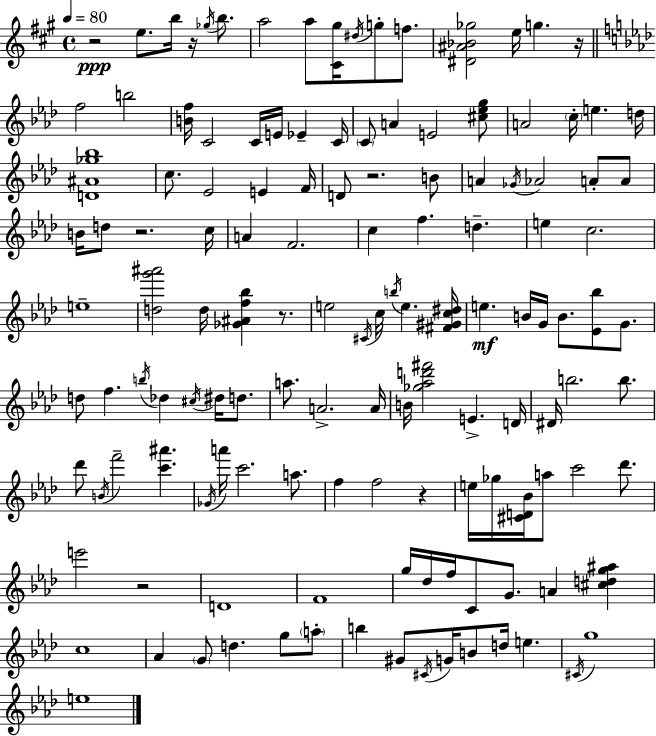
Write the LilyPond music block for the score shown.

{
  \clef treble
  \time 4/4
  \defaultTimeSignature
  \key a \major
  \tempo 4 = 80
  r2\ppp e''8. b''16 r16 \acciaccatura { ges''16 } b''8. | a''2 a''8 <cis' gis''>16 \acciaccatura { dis''16 } g''8-. f''8. | <dis' ais' bes' ges''>2 e''16 g''4. r16 | \bar "||" \break \key aes \major f''2 b''2 | <b' f''>16 c'2 c'16 e'16 ees'4-- c'16 | \parenthesize c'8 a'4 e'2 <cis'' ees'' g''>8 | a'2 \parenthesize c''16-. e''4. d''16 | \break <d' ais' ges'' bes''>1 | c''8. ees'2 e'4 f'16 | d'8 r2. b'8 | a'4 \acciaccatura { ges'16 } aes'2 a'8-. a'8 | \break b'16 d''8 r2. c''16 | a'4 f'2. | c''4 f''4. d''4.-- | e''4 c''2. | \break e''1-- | <d'' g''' ais'''>2 d''16 <ges' ais' f'' bes''>4 r8. | e''2 \acciaccatura { cis'16 } c''16 \acciaccatura { b''16 } e''4. <fis' gis' c'' dis''>16 | e''4.\mf b'16 g'16 b'8. <ees' bes''>8 g'8. | \break d''8 f''4. \acciaccatura { b''16 } des''4 \acciaccatura { cis''16 } dis''16 d''8. | a''8. a'2.-> a'16 | b'16 <ges'' aes'' d''' fis'''>2 e'4.-> d'16 | dis'16 b''2. b''8. | \break des'''8 \acciaccatura { b'16 } f'''2-- <c''' ais'''>4. | \acciaccatura { ges'16 } a'''16 c'''2. a''8. | f''4 f''2 r4 | e''16 ges''16 <cis' d' bes'>16 a''8 c'''2 des'''8. | \break e'''2 r2 | d'1 | f'1 | g''16 des''16 f''16 c'8 g'8. a'4 <cis'' d'' g'' ais''>4 | \break c''1 | aes'4 \parenthesize g'8 d''4. g''8 \parenthesize a''8-. | b''4 gis'8 \acciaccatura { cis'16 } g'16 b'8 d''16 e''4. | \acciaccatura { cis'16 } g''1 | \break e''1 | \bar "|."
}